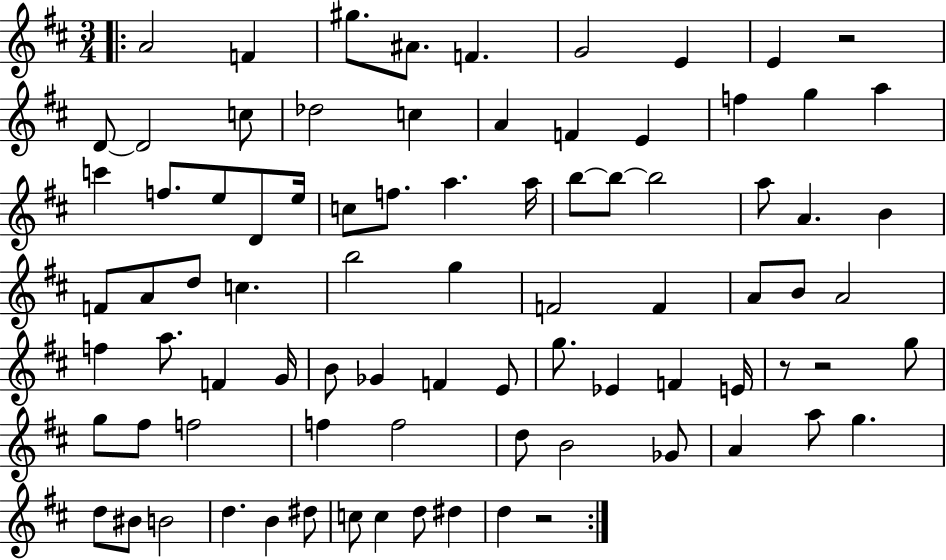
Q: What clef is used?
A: treble